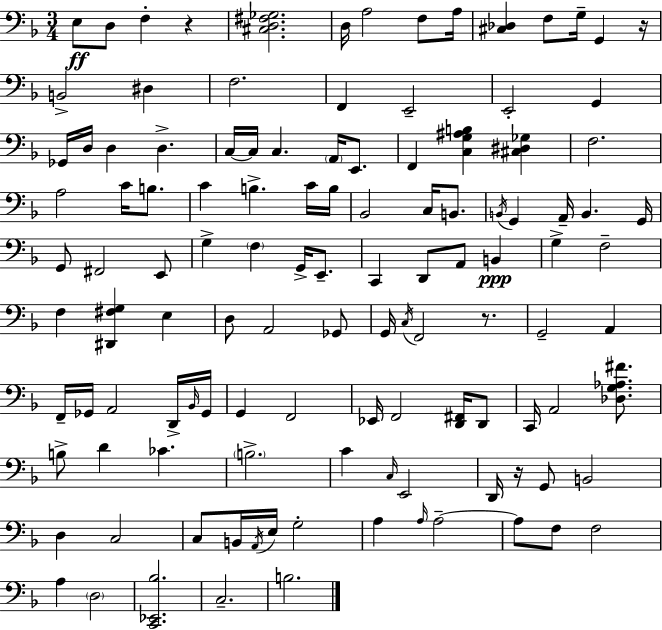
E3/e D3/e F3/q R/q [C#3,D3,F#3,Gb3]/h. D3/s A3/h F3/e A3/s [C#3,Db3]/q F3/e G3/s G2/q R/s B2/h D#3/q F3/h. F2/q E2/h E2/h G2/q Gb2/s D3/s D3/q D3/q. C3/s C3/s C3/q. A2/s E2/e. F2/q [C3,G3,A#3,B3]/q [C#3,D#3,Gb3]/q F3/h. A3/h C4/s B3/e. C4/q B3/q. C4/s B3/s Bb2/h C3/s B2/e. {B2/s} G2/q A2/s B2/q. G2/s G2/e F#2/h E2/e G3/q F3/q G2/s E2/e. C2/q D2/e A2/e B2/q G3/q F3/h F3/q [D#2,F#3,G3]/q E3/q D3/e A2/h Gb2/e G2/s {C3/s} F2/h R/e. G2/h A2/q F2/s Gb2/s A2/h D2/s {Bb2/s} Gb2/s G2/q F2/h Eb2/s F2/h [D2,F#2]/s D2/e C2/s A2/h [Db3,G3,Ab3,F#4]/e. B3/e D4/q Cb4/q. B3/h. C4/q {C3/s} E2/h D2/s R/s G2/e B2/h D3/q C3/h C3/e B2/s {A2/s} E3/s G3/h A3/q {A3/s} A3/h A3/e F3/e F3/h A3/q D3/h [C2,Eb2,Bb3]/h. C3/h. B3/h.